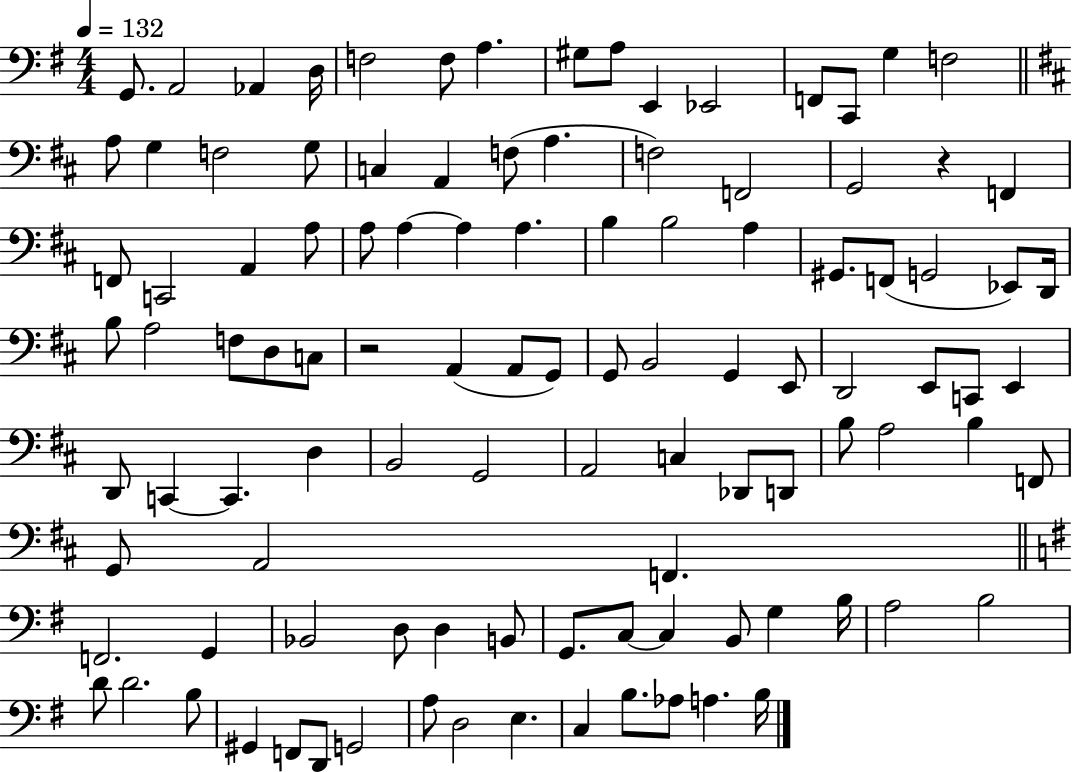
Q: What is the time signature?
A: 4/4